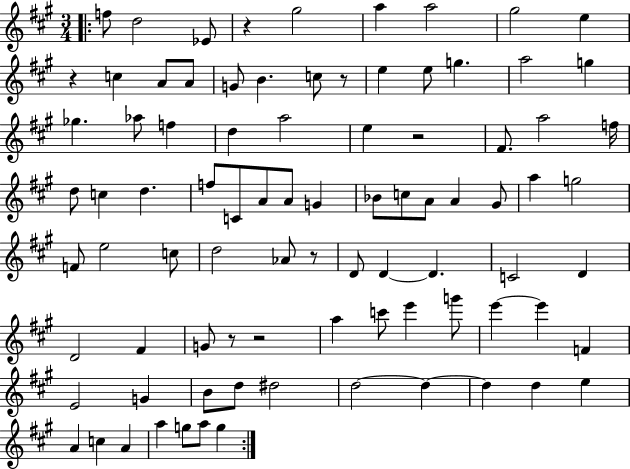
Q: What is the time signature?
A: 3/4